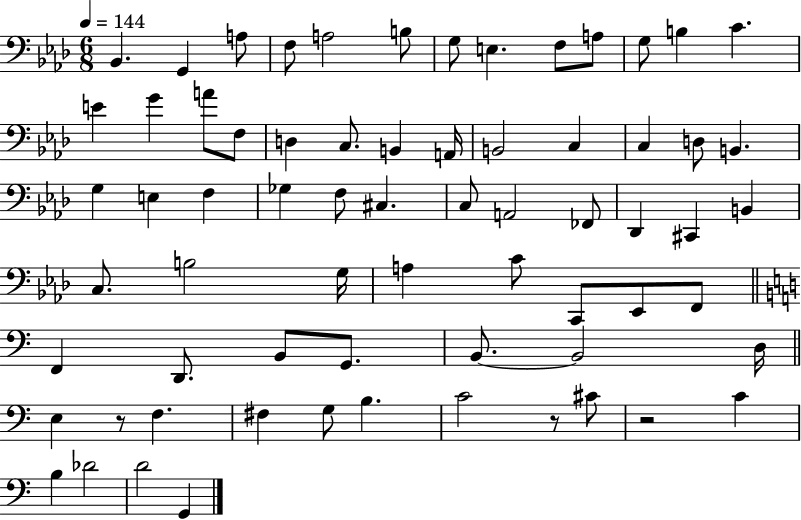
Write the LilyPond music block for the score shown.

{
  \clef bass
  \numericTimeSignature
  \time 6/8
  \key aes \major
  \tempo 4 = 144
  bes,4. g,4 a8 | f8 a2 b8 | g8 e4. f8 a8 | g8 b4 c'4. | \break e'4 g'4 a'8 f8 | d4 c8. b,4 a,16 | b,2 c4 | c4 d8 b,4. | \break g4 e4 f4 | ges4 f8 cis4. | c8 a,2 fes,8 | des,4 cis,4 b,4 | \break c8. b2 g16 | a4 c'8 c,8 ees,8 f,8 | \bar "||" \break \key c \major f,4 d,8. b,8 g,8. | b,8.~ b,2 d16 | \bar "||" \break \key a \minor e4 r8 f4. | fis4 g8 b4. | c'2 r8 cis'8 | r2 c'4 | \break b4 des'2 | d'2 g,4 | \bar "|."
}